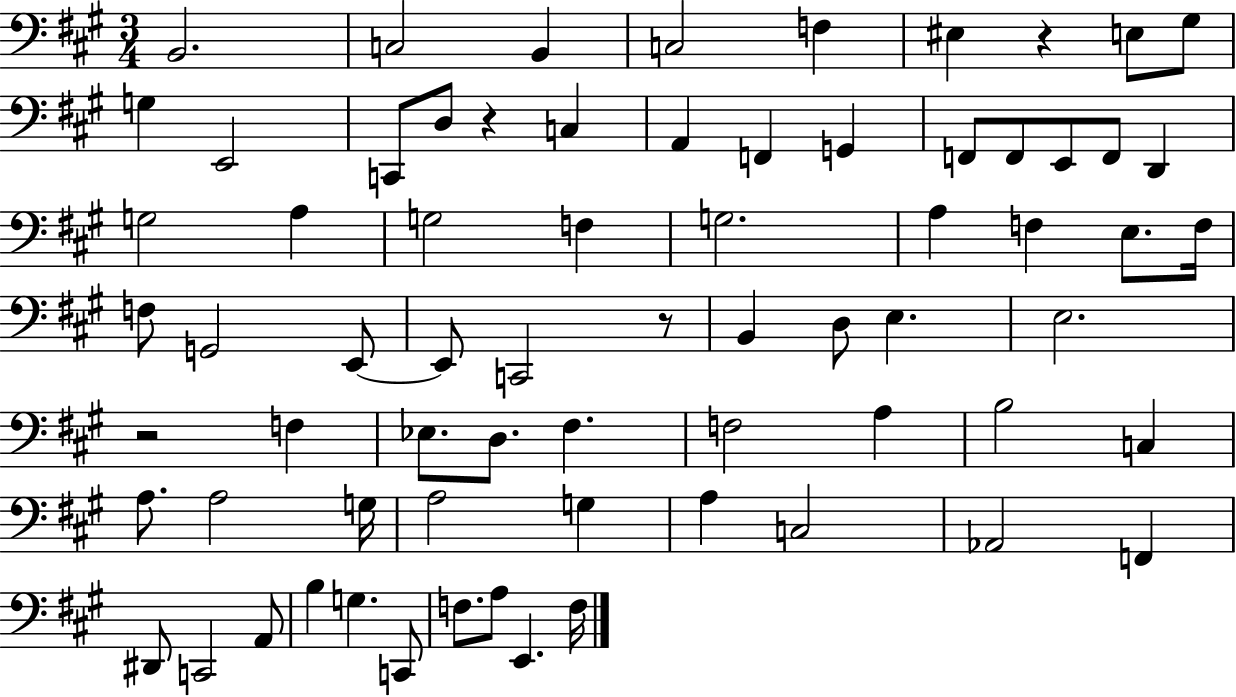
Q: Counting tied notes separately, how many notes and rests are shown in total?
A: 70